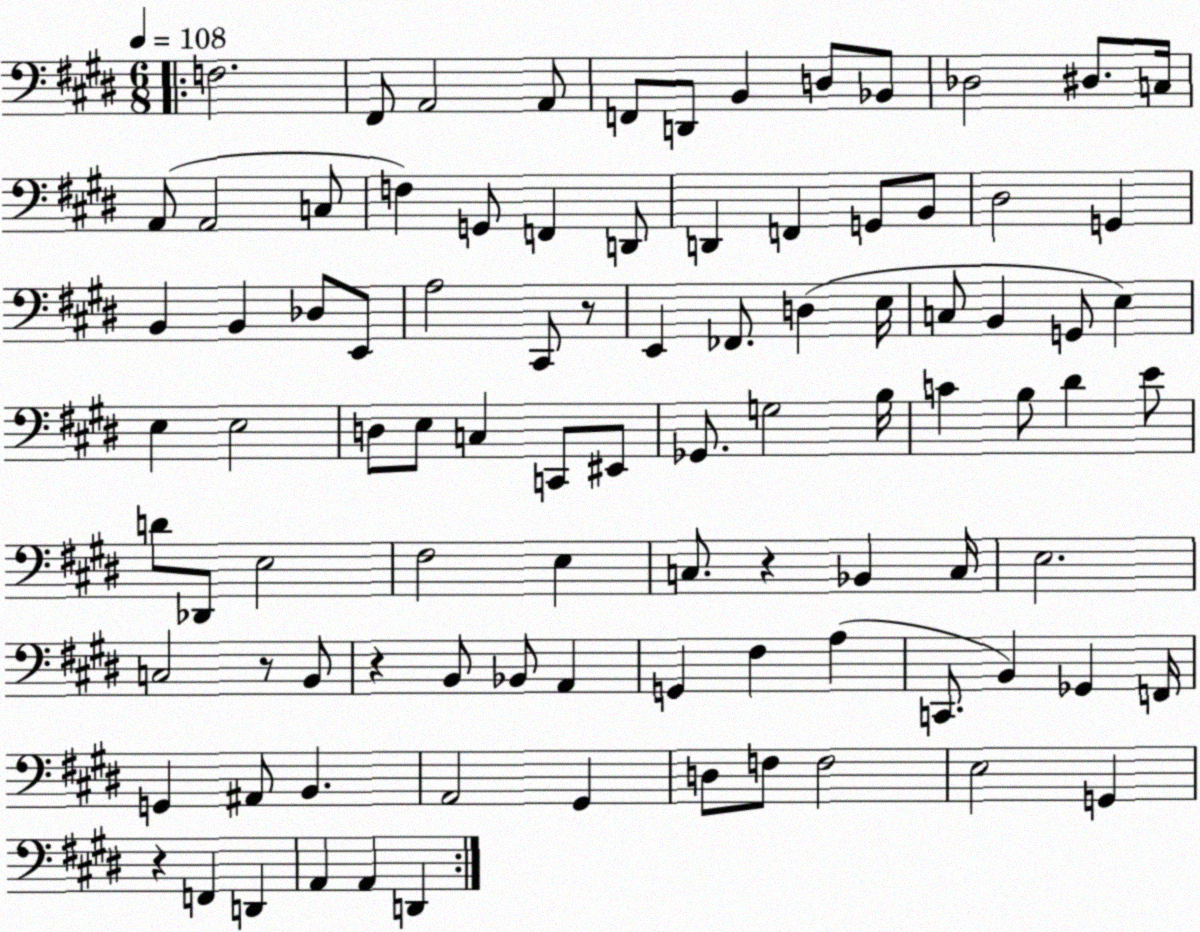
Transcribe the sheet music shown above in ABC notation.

X:1
T:
M:6/8
L:1/8
Q:1/4=108
K:E clef=bass
|: =F,6 | F,, A,,4 A,, | =F,, =D,, B,,2 =D, _B,, | _D,4 ^D,3/2 =C,/2 |
(A,, A,,4 =C, | =F,2) =G,, =F,,2 =D,, | =D,,2 =F,,2 =G,, B,, | D,4 =G,,2 |
B,,2 B,,2 _D, E,, | A,4 C,, z | E,,2 _F,,3/2 (=D,2 E,/2 | =C, B,,2 =G,, E,2) |
E,2 E,4 | =D, E, =C,2 =C,, ^E,, | _G,,3/2 =G,4 B,/2 | =C2 B, D2 E |
=D _D,, E,4 | F,4 E,2 | =C,3/2 z2 _B,,2 =C,/2 | E,6 |
=C,4 z B,, | z2 B,, _B,, A,,2 | =G,,2 F,2 (A,2 | =C,,3/2 B,,2) _G,,2 =F,,/2 |
=G,,2 ^A,, B,,3 | A,,4 G,,2 | =D, =F, =F,4 | E,4 =G,,2 |
z2 =F,,2 =D,,2 | A,,2 A,,2 =D,,2 :|